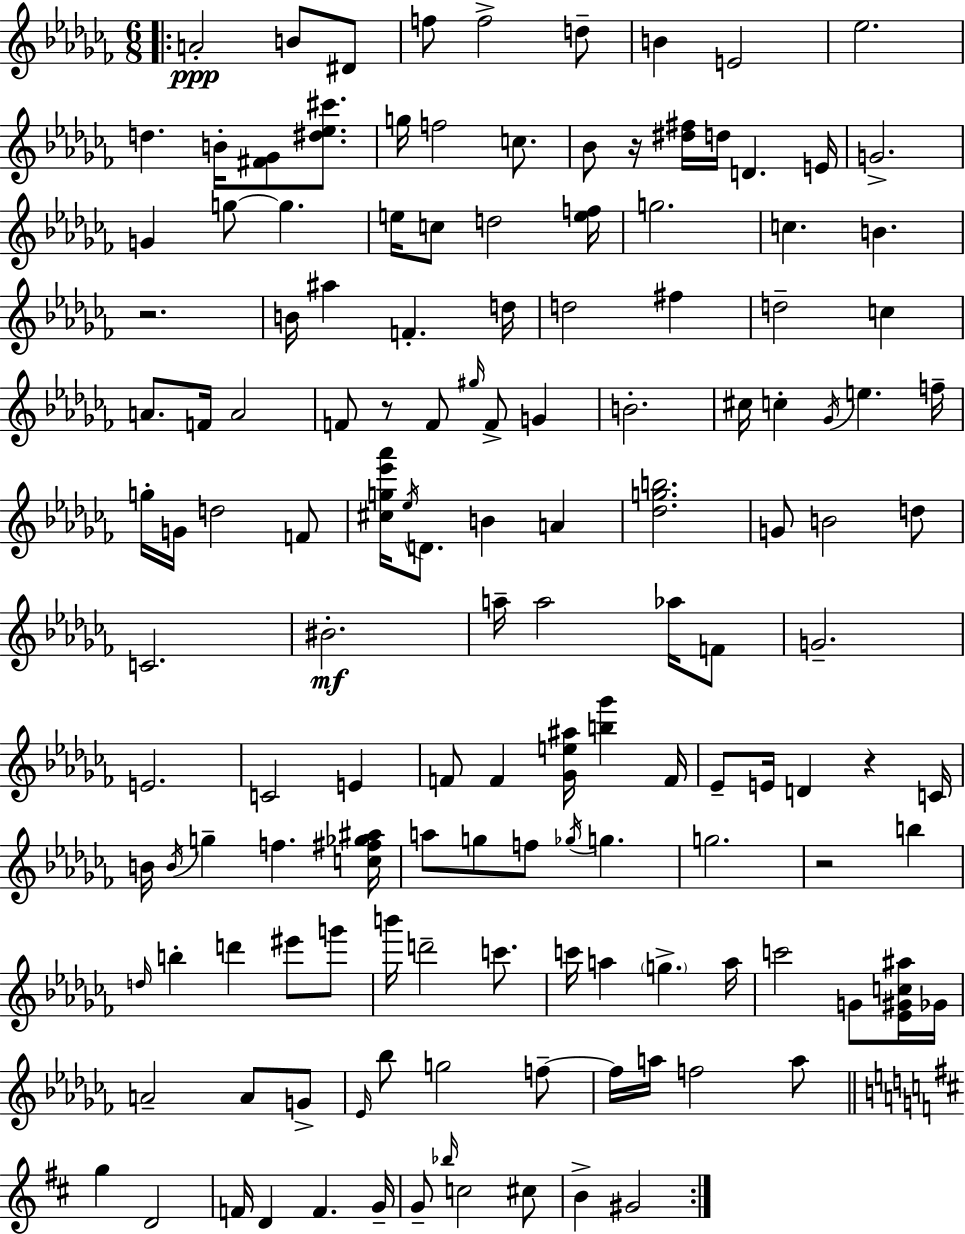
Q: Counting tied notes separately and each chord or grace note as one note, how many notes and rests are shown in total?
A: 142